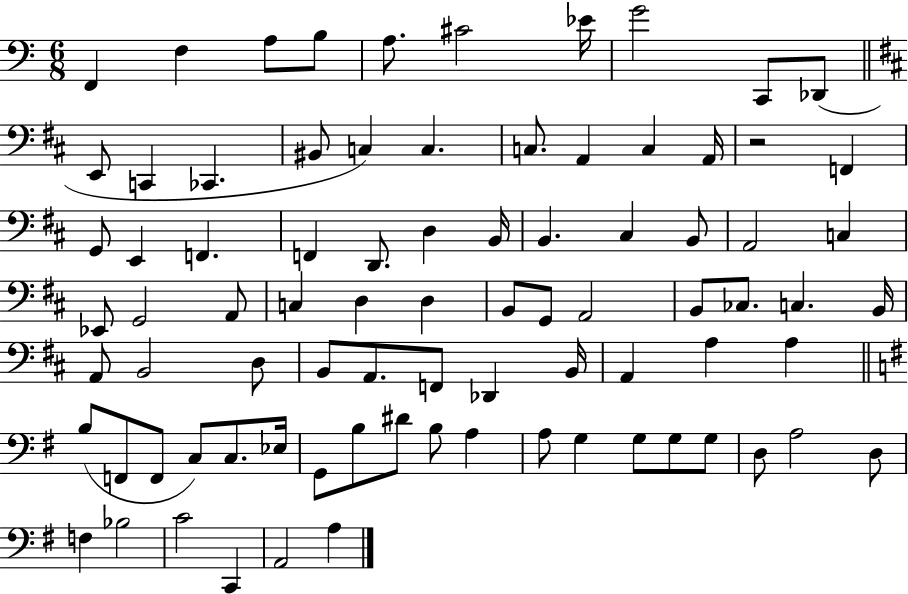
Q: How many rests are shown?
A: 1